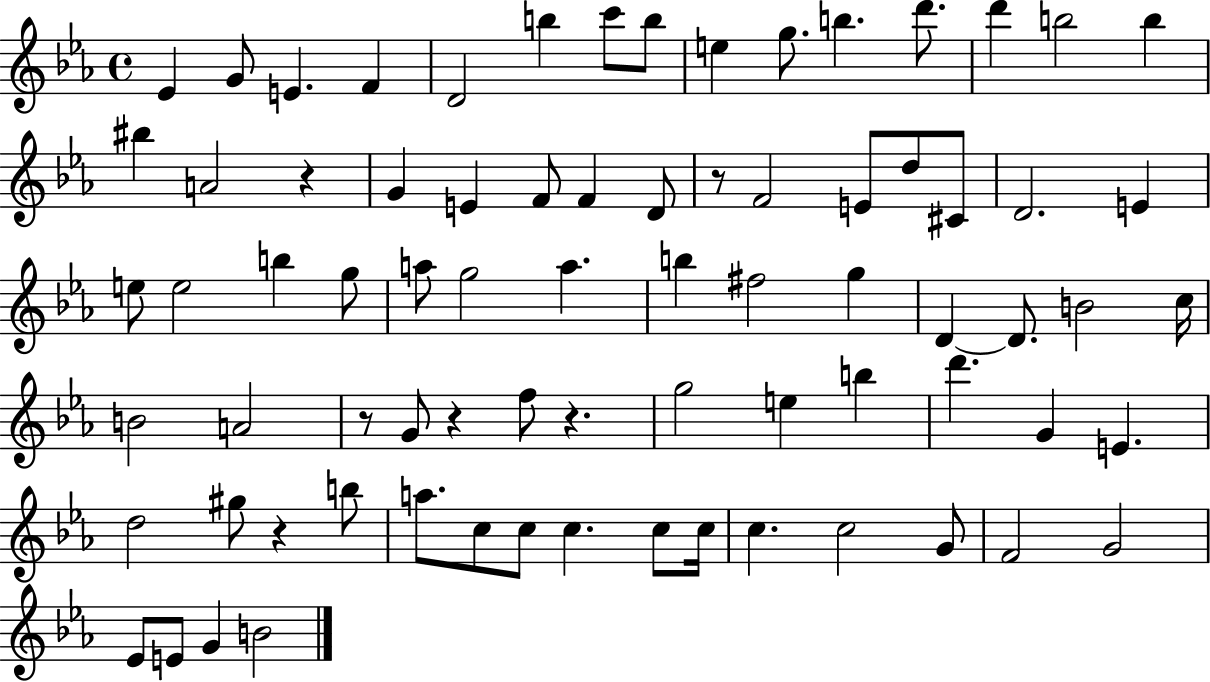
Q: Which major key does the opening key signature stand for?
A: Eb major